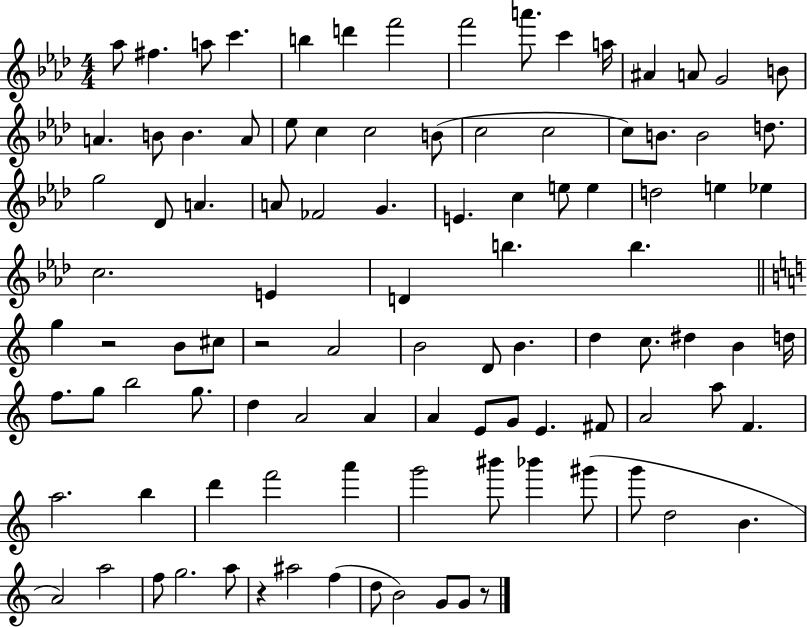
Ab5/e F#5/q. A5/e C6/q. B5/q D6/q F6/h F6/h A6/e. C6/q A5/s A#4/q A4/e G4/h B4/e A4/q. B4/e B4/q. A4/e Eb5/e C5/q C5/h B4/e C5/h C5/h C5/e B4/e. B4/h D5/e. G5/h Db4/e A4/q. A4/e Fb4/h G4/q. E4/q. C5/q E5/e E5/q D5/h E5/q Eb5/q C5/h. E4/q D4/q B5/q. B5/q. G5/q R/h B4/e C#5/e R/h A4/h B4/h D4/e B4/q. D5/q C5/e. D#5/q B4/q D5/s F5/e. G5/e B5/h G5/e. D5/q A4/h A4/q A4/q E4/e G4/e E4/q. F#4/e A4/h A5/e F4/q. A5/h. B5/q D6/q F6/h A6/q G6/h B#6/e Bb6/q G#6/e G6/e D5/h B4/q. A4/h A5/h F5/e G5/h. A5/e R/q A#5/h F5/q D5/e B4/h G4/e G4/e R/e